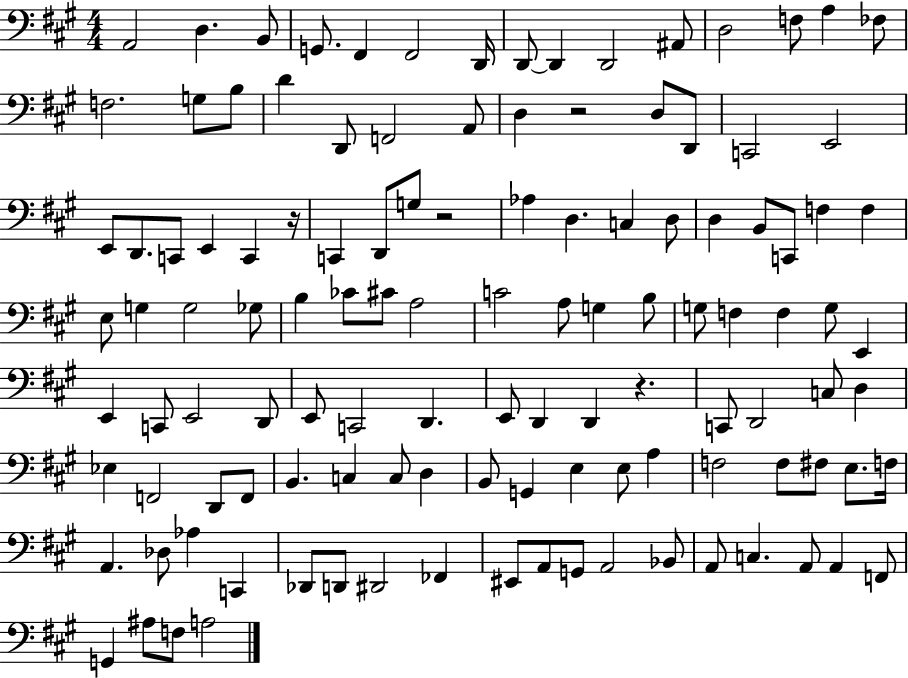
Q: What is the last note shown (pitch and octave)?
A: A3